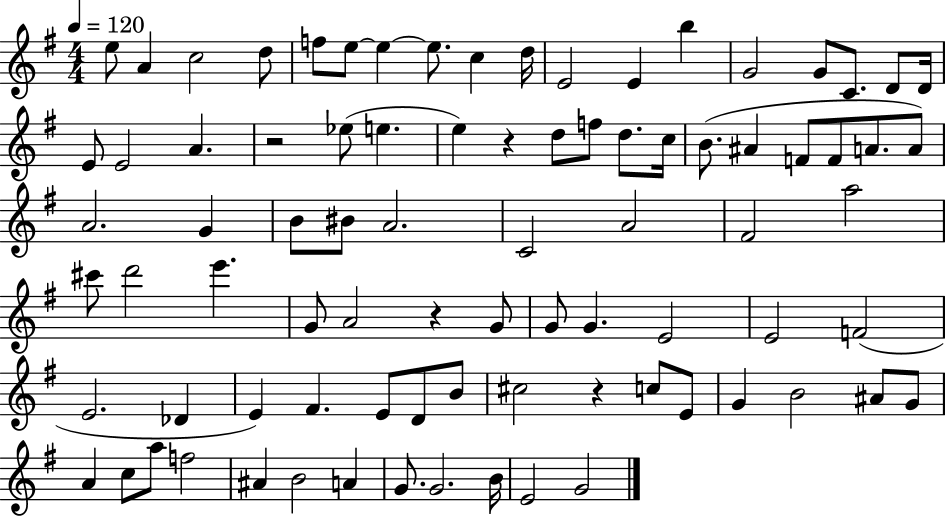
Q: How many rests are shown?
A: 4